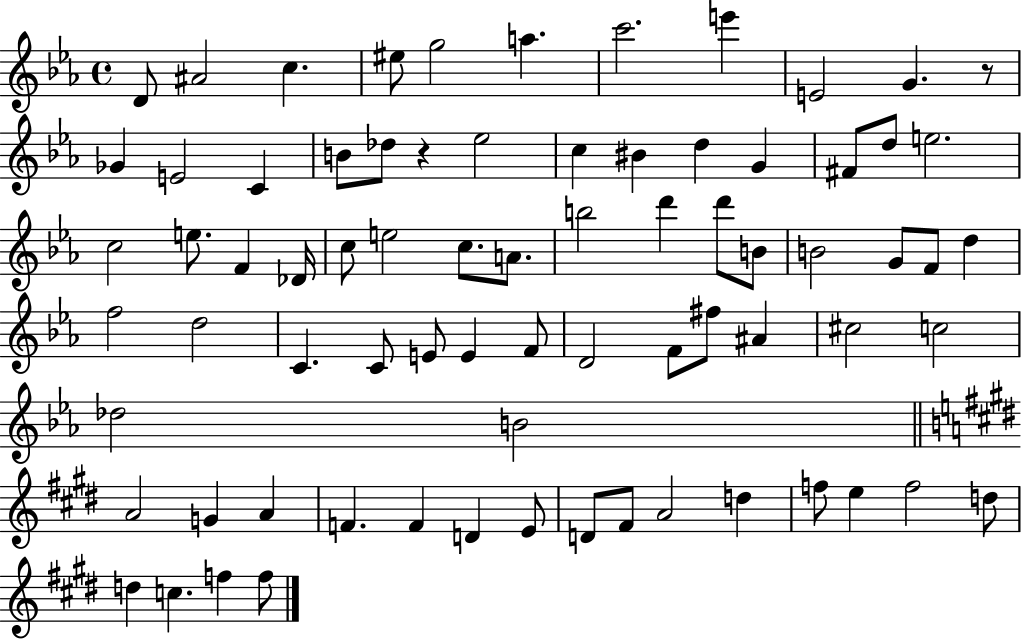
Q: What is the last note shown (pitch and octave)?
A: F5